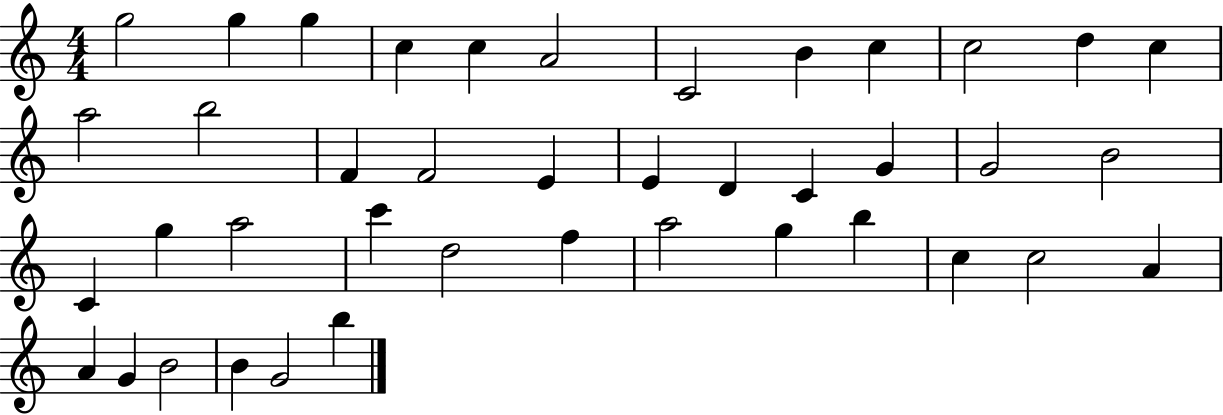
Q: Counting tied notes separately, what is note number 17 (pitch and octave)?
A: E4